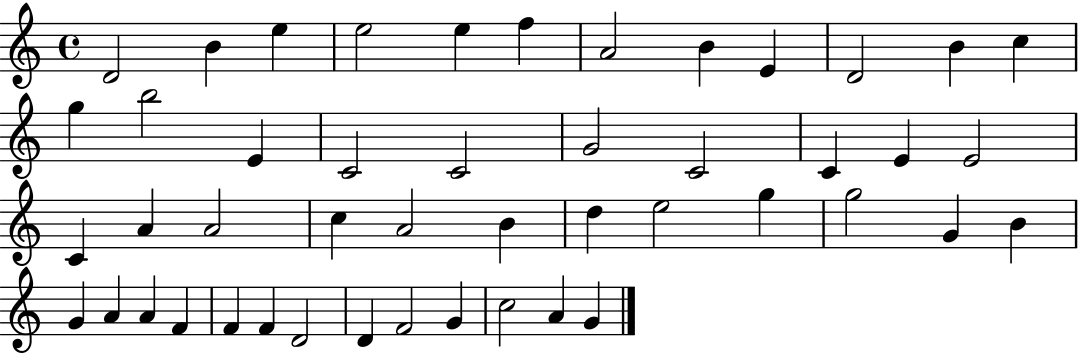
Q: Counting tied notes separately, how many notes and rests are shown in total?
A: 47